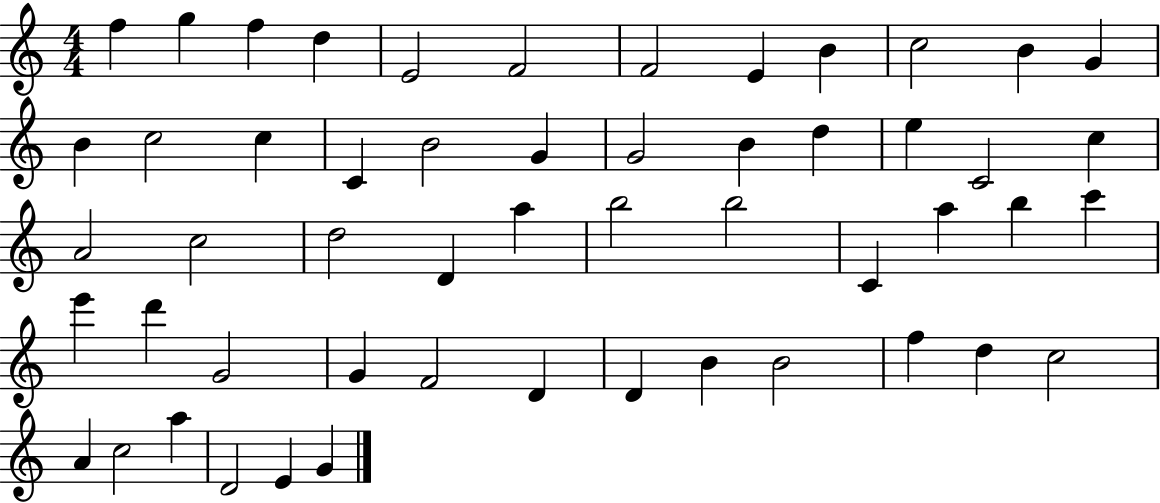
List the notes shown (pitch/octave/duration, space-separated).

F5/q G5/q F5/q D5/q E4/h F4/h F4/h E4/q B4/q C5/h B4/q G4/q B4/q C5/h C5/q C4/q B4/h G4/q G4/h B4/q D5/q E5/q C4/h C5/q A4/h C5/h D5/h D4/q A5/q B5/h B5/h C4/q A5/q B5/q C6/q E6/q D6/q G4/h G4/q F4/h D4/q D4/q B4/q B4/h F5/q D5/q C5/h A4/q C5/h A5/q D4/h E4/q G4/q